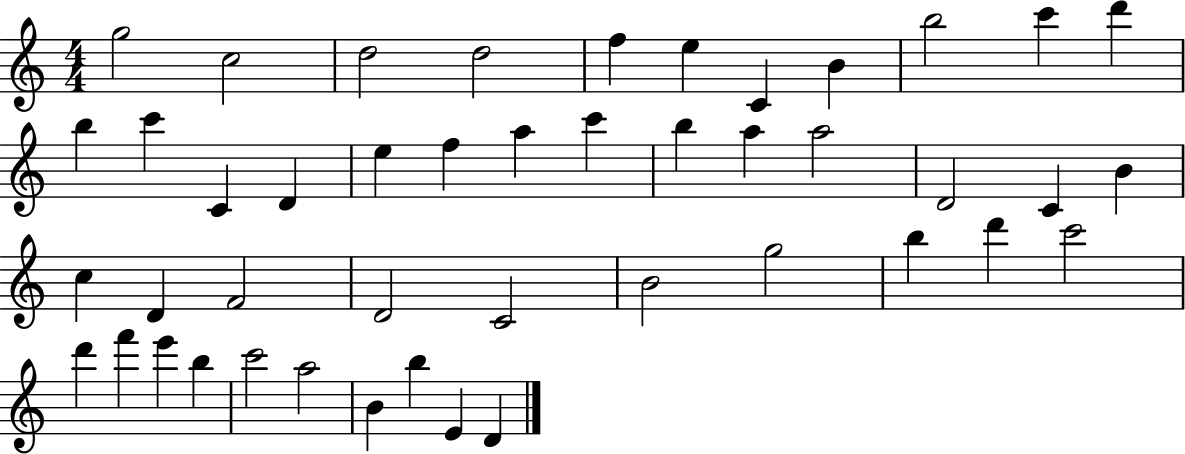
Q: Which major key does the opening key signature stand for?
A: C major